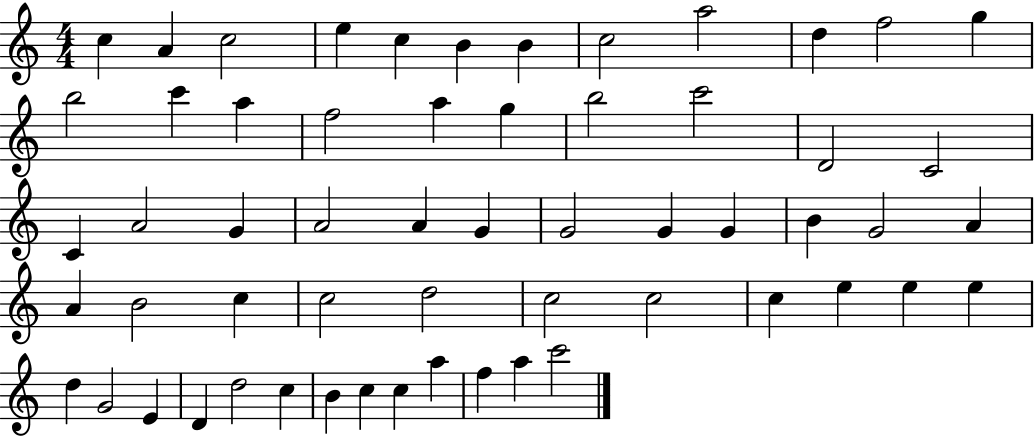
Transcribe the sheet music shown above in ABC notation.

X:1
T:
M:4/4
L:1/8
K:C
c2 A2 c4 | e2 c2 B2 B2 | c4 a4 | d2 f4 g2 |
b4 c'2 a2 | f4 a2 g2 | b4 c'4 | D4 C4 |
C2 A4 G2 | A4 A2 G2 | G4 G2 G2 | B2 G4 A2 |
A2 B4 c2 | c4 d4 | c4 c4 | c2 e2 e2 e2 |
d2 G4 E2 | D2 d4 c2 | B2 c2 c2 a2 | f2 a2 c'4 |]